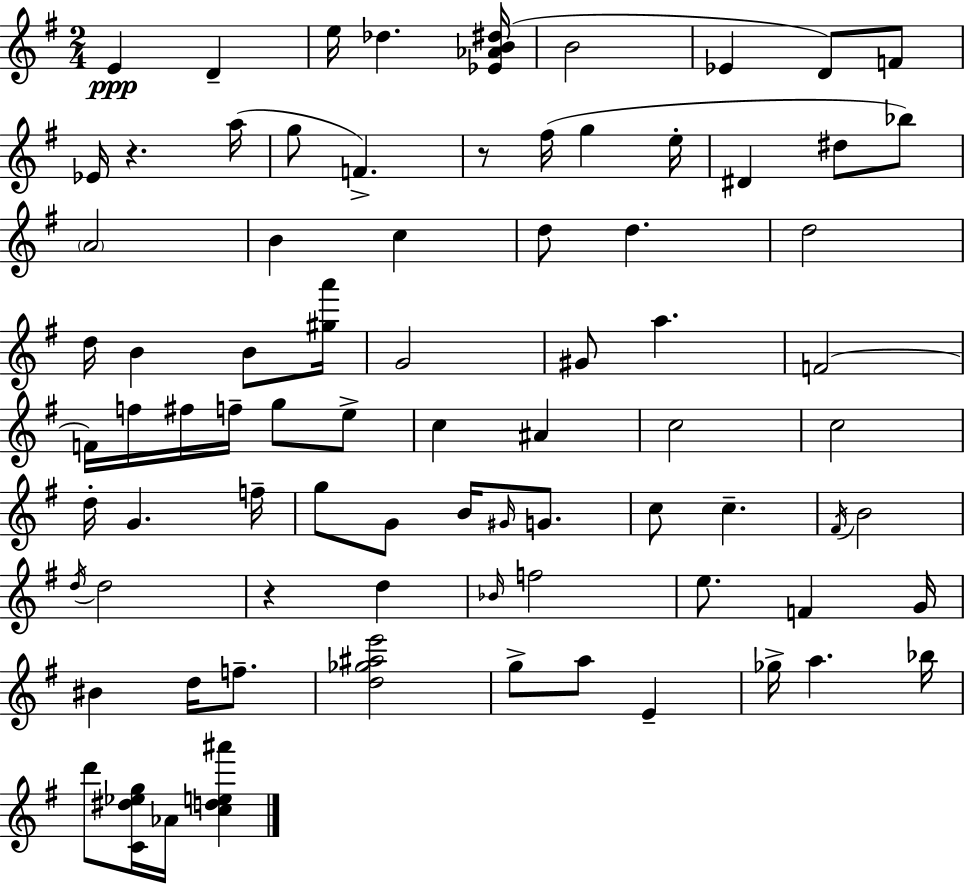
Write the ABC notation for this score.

X:1
T:
M:2/4
L:1/8
K:G
!ppp!E2 !tenuto!D2 | e/2 _d3 ([_E_AB^d]/2 | B4 | _E2 D) =F |
_E/2 z3 (a/2 | g !accent!=F3) | z (f/2 g2 .e/2 | ^D2 ^d _b) |
A4 | B2 c2 | d d3 | d4 |
d/2 B2 B [^ga']/2 | G4 | ^G a3 | =F4- |
=F/2 =f/2 ^f/2 !tenuto!=f/2 g !accent!e | c2 ^A2 | c4 | c4 |
.d/2 G3 !tenuto!=f/2 | g G B/2 {^G/2} =G3/2 | c !tenuto!c3 | {/F/2} B4 |
{/d/2} d4 | z2 d2 | {_B/2} =f4 | e3/2 =F2 G/2 |
^B2 d/2 !tenuto!=f3/2 | [d_g^ae']4 | !accent!g a !tenuto!E2 | !accent!_g/2 a3 _b/2 |
d' [C^d_eg]/2 _A/2 [c=d=e^a']2 |]